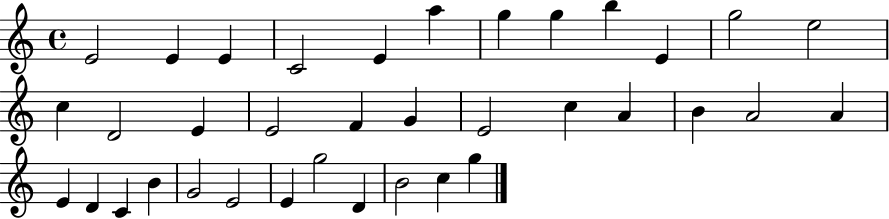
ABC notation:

X:1
T:
M:C
L:1/8
K:C
E4 E2 E2 | C4 E2 a2 | g2 g2 b2 E2 | g4 e4 |
c2 D4 E2 | E4 F2 G2 | E4 c2 A2 | B2 A4 A2 |
E2 D2 C2 B2 | G4 E4 | E2 g4 D2 | B4 c2 g2 |]